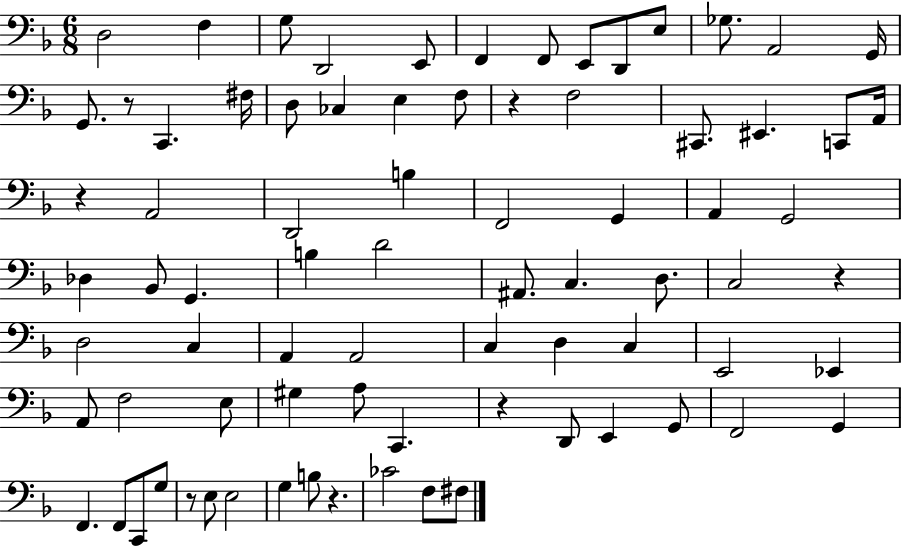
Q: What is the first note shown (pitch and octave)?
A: D3